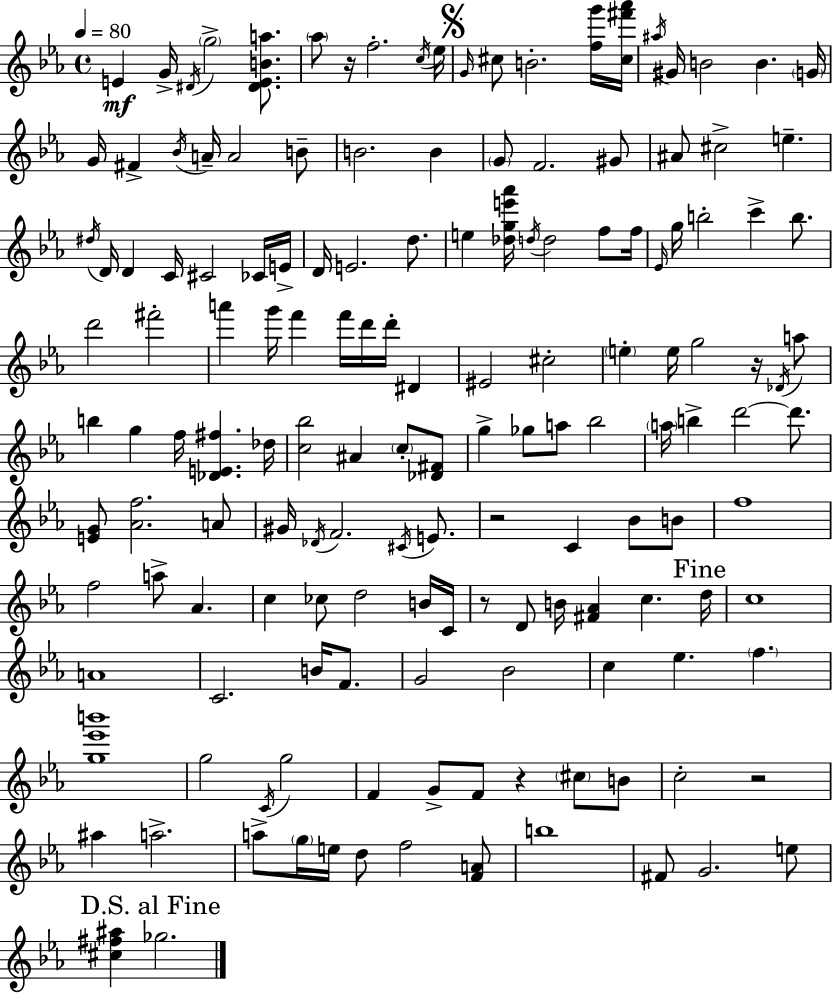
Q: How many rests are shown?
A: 6